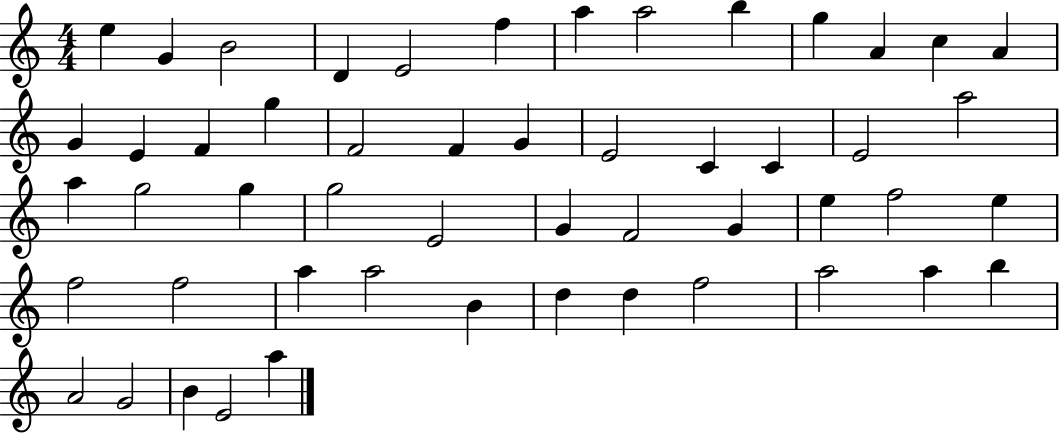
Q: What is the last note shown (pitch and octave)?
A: A5